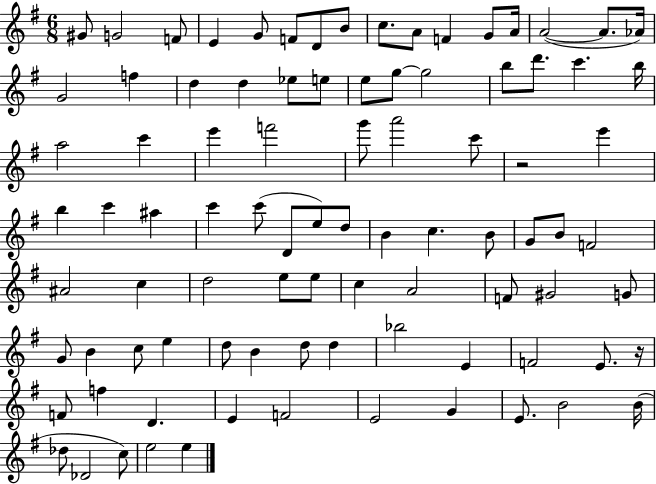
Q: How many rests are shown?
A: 2